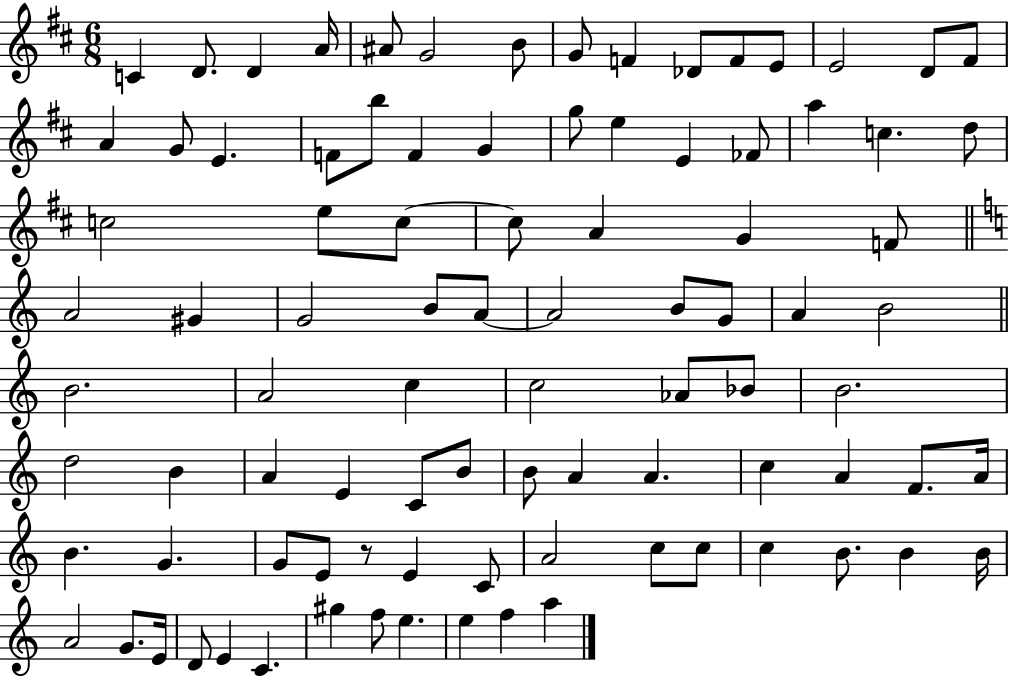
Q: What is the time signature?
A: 6/8